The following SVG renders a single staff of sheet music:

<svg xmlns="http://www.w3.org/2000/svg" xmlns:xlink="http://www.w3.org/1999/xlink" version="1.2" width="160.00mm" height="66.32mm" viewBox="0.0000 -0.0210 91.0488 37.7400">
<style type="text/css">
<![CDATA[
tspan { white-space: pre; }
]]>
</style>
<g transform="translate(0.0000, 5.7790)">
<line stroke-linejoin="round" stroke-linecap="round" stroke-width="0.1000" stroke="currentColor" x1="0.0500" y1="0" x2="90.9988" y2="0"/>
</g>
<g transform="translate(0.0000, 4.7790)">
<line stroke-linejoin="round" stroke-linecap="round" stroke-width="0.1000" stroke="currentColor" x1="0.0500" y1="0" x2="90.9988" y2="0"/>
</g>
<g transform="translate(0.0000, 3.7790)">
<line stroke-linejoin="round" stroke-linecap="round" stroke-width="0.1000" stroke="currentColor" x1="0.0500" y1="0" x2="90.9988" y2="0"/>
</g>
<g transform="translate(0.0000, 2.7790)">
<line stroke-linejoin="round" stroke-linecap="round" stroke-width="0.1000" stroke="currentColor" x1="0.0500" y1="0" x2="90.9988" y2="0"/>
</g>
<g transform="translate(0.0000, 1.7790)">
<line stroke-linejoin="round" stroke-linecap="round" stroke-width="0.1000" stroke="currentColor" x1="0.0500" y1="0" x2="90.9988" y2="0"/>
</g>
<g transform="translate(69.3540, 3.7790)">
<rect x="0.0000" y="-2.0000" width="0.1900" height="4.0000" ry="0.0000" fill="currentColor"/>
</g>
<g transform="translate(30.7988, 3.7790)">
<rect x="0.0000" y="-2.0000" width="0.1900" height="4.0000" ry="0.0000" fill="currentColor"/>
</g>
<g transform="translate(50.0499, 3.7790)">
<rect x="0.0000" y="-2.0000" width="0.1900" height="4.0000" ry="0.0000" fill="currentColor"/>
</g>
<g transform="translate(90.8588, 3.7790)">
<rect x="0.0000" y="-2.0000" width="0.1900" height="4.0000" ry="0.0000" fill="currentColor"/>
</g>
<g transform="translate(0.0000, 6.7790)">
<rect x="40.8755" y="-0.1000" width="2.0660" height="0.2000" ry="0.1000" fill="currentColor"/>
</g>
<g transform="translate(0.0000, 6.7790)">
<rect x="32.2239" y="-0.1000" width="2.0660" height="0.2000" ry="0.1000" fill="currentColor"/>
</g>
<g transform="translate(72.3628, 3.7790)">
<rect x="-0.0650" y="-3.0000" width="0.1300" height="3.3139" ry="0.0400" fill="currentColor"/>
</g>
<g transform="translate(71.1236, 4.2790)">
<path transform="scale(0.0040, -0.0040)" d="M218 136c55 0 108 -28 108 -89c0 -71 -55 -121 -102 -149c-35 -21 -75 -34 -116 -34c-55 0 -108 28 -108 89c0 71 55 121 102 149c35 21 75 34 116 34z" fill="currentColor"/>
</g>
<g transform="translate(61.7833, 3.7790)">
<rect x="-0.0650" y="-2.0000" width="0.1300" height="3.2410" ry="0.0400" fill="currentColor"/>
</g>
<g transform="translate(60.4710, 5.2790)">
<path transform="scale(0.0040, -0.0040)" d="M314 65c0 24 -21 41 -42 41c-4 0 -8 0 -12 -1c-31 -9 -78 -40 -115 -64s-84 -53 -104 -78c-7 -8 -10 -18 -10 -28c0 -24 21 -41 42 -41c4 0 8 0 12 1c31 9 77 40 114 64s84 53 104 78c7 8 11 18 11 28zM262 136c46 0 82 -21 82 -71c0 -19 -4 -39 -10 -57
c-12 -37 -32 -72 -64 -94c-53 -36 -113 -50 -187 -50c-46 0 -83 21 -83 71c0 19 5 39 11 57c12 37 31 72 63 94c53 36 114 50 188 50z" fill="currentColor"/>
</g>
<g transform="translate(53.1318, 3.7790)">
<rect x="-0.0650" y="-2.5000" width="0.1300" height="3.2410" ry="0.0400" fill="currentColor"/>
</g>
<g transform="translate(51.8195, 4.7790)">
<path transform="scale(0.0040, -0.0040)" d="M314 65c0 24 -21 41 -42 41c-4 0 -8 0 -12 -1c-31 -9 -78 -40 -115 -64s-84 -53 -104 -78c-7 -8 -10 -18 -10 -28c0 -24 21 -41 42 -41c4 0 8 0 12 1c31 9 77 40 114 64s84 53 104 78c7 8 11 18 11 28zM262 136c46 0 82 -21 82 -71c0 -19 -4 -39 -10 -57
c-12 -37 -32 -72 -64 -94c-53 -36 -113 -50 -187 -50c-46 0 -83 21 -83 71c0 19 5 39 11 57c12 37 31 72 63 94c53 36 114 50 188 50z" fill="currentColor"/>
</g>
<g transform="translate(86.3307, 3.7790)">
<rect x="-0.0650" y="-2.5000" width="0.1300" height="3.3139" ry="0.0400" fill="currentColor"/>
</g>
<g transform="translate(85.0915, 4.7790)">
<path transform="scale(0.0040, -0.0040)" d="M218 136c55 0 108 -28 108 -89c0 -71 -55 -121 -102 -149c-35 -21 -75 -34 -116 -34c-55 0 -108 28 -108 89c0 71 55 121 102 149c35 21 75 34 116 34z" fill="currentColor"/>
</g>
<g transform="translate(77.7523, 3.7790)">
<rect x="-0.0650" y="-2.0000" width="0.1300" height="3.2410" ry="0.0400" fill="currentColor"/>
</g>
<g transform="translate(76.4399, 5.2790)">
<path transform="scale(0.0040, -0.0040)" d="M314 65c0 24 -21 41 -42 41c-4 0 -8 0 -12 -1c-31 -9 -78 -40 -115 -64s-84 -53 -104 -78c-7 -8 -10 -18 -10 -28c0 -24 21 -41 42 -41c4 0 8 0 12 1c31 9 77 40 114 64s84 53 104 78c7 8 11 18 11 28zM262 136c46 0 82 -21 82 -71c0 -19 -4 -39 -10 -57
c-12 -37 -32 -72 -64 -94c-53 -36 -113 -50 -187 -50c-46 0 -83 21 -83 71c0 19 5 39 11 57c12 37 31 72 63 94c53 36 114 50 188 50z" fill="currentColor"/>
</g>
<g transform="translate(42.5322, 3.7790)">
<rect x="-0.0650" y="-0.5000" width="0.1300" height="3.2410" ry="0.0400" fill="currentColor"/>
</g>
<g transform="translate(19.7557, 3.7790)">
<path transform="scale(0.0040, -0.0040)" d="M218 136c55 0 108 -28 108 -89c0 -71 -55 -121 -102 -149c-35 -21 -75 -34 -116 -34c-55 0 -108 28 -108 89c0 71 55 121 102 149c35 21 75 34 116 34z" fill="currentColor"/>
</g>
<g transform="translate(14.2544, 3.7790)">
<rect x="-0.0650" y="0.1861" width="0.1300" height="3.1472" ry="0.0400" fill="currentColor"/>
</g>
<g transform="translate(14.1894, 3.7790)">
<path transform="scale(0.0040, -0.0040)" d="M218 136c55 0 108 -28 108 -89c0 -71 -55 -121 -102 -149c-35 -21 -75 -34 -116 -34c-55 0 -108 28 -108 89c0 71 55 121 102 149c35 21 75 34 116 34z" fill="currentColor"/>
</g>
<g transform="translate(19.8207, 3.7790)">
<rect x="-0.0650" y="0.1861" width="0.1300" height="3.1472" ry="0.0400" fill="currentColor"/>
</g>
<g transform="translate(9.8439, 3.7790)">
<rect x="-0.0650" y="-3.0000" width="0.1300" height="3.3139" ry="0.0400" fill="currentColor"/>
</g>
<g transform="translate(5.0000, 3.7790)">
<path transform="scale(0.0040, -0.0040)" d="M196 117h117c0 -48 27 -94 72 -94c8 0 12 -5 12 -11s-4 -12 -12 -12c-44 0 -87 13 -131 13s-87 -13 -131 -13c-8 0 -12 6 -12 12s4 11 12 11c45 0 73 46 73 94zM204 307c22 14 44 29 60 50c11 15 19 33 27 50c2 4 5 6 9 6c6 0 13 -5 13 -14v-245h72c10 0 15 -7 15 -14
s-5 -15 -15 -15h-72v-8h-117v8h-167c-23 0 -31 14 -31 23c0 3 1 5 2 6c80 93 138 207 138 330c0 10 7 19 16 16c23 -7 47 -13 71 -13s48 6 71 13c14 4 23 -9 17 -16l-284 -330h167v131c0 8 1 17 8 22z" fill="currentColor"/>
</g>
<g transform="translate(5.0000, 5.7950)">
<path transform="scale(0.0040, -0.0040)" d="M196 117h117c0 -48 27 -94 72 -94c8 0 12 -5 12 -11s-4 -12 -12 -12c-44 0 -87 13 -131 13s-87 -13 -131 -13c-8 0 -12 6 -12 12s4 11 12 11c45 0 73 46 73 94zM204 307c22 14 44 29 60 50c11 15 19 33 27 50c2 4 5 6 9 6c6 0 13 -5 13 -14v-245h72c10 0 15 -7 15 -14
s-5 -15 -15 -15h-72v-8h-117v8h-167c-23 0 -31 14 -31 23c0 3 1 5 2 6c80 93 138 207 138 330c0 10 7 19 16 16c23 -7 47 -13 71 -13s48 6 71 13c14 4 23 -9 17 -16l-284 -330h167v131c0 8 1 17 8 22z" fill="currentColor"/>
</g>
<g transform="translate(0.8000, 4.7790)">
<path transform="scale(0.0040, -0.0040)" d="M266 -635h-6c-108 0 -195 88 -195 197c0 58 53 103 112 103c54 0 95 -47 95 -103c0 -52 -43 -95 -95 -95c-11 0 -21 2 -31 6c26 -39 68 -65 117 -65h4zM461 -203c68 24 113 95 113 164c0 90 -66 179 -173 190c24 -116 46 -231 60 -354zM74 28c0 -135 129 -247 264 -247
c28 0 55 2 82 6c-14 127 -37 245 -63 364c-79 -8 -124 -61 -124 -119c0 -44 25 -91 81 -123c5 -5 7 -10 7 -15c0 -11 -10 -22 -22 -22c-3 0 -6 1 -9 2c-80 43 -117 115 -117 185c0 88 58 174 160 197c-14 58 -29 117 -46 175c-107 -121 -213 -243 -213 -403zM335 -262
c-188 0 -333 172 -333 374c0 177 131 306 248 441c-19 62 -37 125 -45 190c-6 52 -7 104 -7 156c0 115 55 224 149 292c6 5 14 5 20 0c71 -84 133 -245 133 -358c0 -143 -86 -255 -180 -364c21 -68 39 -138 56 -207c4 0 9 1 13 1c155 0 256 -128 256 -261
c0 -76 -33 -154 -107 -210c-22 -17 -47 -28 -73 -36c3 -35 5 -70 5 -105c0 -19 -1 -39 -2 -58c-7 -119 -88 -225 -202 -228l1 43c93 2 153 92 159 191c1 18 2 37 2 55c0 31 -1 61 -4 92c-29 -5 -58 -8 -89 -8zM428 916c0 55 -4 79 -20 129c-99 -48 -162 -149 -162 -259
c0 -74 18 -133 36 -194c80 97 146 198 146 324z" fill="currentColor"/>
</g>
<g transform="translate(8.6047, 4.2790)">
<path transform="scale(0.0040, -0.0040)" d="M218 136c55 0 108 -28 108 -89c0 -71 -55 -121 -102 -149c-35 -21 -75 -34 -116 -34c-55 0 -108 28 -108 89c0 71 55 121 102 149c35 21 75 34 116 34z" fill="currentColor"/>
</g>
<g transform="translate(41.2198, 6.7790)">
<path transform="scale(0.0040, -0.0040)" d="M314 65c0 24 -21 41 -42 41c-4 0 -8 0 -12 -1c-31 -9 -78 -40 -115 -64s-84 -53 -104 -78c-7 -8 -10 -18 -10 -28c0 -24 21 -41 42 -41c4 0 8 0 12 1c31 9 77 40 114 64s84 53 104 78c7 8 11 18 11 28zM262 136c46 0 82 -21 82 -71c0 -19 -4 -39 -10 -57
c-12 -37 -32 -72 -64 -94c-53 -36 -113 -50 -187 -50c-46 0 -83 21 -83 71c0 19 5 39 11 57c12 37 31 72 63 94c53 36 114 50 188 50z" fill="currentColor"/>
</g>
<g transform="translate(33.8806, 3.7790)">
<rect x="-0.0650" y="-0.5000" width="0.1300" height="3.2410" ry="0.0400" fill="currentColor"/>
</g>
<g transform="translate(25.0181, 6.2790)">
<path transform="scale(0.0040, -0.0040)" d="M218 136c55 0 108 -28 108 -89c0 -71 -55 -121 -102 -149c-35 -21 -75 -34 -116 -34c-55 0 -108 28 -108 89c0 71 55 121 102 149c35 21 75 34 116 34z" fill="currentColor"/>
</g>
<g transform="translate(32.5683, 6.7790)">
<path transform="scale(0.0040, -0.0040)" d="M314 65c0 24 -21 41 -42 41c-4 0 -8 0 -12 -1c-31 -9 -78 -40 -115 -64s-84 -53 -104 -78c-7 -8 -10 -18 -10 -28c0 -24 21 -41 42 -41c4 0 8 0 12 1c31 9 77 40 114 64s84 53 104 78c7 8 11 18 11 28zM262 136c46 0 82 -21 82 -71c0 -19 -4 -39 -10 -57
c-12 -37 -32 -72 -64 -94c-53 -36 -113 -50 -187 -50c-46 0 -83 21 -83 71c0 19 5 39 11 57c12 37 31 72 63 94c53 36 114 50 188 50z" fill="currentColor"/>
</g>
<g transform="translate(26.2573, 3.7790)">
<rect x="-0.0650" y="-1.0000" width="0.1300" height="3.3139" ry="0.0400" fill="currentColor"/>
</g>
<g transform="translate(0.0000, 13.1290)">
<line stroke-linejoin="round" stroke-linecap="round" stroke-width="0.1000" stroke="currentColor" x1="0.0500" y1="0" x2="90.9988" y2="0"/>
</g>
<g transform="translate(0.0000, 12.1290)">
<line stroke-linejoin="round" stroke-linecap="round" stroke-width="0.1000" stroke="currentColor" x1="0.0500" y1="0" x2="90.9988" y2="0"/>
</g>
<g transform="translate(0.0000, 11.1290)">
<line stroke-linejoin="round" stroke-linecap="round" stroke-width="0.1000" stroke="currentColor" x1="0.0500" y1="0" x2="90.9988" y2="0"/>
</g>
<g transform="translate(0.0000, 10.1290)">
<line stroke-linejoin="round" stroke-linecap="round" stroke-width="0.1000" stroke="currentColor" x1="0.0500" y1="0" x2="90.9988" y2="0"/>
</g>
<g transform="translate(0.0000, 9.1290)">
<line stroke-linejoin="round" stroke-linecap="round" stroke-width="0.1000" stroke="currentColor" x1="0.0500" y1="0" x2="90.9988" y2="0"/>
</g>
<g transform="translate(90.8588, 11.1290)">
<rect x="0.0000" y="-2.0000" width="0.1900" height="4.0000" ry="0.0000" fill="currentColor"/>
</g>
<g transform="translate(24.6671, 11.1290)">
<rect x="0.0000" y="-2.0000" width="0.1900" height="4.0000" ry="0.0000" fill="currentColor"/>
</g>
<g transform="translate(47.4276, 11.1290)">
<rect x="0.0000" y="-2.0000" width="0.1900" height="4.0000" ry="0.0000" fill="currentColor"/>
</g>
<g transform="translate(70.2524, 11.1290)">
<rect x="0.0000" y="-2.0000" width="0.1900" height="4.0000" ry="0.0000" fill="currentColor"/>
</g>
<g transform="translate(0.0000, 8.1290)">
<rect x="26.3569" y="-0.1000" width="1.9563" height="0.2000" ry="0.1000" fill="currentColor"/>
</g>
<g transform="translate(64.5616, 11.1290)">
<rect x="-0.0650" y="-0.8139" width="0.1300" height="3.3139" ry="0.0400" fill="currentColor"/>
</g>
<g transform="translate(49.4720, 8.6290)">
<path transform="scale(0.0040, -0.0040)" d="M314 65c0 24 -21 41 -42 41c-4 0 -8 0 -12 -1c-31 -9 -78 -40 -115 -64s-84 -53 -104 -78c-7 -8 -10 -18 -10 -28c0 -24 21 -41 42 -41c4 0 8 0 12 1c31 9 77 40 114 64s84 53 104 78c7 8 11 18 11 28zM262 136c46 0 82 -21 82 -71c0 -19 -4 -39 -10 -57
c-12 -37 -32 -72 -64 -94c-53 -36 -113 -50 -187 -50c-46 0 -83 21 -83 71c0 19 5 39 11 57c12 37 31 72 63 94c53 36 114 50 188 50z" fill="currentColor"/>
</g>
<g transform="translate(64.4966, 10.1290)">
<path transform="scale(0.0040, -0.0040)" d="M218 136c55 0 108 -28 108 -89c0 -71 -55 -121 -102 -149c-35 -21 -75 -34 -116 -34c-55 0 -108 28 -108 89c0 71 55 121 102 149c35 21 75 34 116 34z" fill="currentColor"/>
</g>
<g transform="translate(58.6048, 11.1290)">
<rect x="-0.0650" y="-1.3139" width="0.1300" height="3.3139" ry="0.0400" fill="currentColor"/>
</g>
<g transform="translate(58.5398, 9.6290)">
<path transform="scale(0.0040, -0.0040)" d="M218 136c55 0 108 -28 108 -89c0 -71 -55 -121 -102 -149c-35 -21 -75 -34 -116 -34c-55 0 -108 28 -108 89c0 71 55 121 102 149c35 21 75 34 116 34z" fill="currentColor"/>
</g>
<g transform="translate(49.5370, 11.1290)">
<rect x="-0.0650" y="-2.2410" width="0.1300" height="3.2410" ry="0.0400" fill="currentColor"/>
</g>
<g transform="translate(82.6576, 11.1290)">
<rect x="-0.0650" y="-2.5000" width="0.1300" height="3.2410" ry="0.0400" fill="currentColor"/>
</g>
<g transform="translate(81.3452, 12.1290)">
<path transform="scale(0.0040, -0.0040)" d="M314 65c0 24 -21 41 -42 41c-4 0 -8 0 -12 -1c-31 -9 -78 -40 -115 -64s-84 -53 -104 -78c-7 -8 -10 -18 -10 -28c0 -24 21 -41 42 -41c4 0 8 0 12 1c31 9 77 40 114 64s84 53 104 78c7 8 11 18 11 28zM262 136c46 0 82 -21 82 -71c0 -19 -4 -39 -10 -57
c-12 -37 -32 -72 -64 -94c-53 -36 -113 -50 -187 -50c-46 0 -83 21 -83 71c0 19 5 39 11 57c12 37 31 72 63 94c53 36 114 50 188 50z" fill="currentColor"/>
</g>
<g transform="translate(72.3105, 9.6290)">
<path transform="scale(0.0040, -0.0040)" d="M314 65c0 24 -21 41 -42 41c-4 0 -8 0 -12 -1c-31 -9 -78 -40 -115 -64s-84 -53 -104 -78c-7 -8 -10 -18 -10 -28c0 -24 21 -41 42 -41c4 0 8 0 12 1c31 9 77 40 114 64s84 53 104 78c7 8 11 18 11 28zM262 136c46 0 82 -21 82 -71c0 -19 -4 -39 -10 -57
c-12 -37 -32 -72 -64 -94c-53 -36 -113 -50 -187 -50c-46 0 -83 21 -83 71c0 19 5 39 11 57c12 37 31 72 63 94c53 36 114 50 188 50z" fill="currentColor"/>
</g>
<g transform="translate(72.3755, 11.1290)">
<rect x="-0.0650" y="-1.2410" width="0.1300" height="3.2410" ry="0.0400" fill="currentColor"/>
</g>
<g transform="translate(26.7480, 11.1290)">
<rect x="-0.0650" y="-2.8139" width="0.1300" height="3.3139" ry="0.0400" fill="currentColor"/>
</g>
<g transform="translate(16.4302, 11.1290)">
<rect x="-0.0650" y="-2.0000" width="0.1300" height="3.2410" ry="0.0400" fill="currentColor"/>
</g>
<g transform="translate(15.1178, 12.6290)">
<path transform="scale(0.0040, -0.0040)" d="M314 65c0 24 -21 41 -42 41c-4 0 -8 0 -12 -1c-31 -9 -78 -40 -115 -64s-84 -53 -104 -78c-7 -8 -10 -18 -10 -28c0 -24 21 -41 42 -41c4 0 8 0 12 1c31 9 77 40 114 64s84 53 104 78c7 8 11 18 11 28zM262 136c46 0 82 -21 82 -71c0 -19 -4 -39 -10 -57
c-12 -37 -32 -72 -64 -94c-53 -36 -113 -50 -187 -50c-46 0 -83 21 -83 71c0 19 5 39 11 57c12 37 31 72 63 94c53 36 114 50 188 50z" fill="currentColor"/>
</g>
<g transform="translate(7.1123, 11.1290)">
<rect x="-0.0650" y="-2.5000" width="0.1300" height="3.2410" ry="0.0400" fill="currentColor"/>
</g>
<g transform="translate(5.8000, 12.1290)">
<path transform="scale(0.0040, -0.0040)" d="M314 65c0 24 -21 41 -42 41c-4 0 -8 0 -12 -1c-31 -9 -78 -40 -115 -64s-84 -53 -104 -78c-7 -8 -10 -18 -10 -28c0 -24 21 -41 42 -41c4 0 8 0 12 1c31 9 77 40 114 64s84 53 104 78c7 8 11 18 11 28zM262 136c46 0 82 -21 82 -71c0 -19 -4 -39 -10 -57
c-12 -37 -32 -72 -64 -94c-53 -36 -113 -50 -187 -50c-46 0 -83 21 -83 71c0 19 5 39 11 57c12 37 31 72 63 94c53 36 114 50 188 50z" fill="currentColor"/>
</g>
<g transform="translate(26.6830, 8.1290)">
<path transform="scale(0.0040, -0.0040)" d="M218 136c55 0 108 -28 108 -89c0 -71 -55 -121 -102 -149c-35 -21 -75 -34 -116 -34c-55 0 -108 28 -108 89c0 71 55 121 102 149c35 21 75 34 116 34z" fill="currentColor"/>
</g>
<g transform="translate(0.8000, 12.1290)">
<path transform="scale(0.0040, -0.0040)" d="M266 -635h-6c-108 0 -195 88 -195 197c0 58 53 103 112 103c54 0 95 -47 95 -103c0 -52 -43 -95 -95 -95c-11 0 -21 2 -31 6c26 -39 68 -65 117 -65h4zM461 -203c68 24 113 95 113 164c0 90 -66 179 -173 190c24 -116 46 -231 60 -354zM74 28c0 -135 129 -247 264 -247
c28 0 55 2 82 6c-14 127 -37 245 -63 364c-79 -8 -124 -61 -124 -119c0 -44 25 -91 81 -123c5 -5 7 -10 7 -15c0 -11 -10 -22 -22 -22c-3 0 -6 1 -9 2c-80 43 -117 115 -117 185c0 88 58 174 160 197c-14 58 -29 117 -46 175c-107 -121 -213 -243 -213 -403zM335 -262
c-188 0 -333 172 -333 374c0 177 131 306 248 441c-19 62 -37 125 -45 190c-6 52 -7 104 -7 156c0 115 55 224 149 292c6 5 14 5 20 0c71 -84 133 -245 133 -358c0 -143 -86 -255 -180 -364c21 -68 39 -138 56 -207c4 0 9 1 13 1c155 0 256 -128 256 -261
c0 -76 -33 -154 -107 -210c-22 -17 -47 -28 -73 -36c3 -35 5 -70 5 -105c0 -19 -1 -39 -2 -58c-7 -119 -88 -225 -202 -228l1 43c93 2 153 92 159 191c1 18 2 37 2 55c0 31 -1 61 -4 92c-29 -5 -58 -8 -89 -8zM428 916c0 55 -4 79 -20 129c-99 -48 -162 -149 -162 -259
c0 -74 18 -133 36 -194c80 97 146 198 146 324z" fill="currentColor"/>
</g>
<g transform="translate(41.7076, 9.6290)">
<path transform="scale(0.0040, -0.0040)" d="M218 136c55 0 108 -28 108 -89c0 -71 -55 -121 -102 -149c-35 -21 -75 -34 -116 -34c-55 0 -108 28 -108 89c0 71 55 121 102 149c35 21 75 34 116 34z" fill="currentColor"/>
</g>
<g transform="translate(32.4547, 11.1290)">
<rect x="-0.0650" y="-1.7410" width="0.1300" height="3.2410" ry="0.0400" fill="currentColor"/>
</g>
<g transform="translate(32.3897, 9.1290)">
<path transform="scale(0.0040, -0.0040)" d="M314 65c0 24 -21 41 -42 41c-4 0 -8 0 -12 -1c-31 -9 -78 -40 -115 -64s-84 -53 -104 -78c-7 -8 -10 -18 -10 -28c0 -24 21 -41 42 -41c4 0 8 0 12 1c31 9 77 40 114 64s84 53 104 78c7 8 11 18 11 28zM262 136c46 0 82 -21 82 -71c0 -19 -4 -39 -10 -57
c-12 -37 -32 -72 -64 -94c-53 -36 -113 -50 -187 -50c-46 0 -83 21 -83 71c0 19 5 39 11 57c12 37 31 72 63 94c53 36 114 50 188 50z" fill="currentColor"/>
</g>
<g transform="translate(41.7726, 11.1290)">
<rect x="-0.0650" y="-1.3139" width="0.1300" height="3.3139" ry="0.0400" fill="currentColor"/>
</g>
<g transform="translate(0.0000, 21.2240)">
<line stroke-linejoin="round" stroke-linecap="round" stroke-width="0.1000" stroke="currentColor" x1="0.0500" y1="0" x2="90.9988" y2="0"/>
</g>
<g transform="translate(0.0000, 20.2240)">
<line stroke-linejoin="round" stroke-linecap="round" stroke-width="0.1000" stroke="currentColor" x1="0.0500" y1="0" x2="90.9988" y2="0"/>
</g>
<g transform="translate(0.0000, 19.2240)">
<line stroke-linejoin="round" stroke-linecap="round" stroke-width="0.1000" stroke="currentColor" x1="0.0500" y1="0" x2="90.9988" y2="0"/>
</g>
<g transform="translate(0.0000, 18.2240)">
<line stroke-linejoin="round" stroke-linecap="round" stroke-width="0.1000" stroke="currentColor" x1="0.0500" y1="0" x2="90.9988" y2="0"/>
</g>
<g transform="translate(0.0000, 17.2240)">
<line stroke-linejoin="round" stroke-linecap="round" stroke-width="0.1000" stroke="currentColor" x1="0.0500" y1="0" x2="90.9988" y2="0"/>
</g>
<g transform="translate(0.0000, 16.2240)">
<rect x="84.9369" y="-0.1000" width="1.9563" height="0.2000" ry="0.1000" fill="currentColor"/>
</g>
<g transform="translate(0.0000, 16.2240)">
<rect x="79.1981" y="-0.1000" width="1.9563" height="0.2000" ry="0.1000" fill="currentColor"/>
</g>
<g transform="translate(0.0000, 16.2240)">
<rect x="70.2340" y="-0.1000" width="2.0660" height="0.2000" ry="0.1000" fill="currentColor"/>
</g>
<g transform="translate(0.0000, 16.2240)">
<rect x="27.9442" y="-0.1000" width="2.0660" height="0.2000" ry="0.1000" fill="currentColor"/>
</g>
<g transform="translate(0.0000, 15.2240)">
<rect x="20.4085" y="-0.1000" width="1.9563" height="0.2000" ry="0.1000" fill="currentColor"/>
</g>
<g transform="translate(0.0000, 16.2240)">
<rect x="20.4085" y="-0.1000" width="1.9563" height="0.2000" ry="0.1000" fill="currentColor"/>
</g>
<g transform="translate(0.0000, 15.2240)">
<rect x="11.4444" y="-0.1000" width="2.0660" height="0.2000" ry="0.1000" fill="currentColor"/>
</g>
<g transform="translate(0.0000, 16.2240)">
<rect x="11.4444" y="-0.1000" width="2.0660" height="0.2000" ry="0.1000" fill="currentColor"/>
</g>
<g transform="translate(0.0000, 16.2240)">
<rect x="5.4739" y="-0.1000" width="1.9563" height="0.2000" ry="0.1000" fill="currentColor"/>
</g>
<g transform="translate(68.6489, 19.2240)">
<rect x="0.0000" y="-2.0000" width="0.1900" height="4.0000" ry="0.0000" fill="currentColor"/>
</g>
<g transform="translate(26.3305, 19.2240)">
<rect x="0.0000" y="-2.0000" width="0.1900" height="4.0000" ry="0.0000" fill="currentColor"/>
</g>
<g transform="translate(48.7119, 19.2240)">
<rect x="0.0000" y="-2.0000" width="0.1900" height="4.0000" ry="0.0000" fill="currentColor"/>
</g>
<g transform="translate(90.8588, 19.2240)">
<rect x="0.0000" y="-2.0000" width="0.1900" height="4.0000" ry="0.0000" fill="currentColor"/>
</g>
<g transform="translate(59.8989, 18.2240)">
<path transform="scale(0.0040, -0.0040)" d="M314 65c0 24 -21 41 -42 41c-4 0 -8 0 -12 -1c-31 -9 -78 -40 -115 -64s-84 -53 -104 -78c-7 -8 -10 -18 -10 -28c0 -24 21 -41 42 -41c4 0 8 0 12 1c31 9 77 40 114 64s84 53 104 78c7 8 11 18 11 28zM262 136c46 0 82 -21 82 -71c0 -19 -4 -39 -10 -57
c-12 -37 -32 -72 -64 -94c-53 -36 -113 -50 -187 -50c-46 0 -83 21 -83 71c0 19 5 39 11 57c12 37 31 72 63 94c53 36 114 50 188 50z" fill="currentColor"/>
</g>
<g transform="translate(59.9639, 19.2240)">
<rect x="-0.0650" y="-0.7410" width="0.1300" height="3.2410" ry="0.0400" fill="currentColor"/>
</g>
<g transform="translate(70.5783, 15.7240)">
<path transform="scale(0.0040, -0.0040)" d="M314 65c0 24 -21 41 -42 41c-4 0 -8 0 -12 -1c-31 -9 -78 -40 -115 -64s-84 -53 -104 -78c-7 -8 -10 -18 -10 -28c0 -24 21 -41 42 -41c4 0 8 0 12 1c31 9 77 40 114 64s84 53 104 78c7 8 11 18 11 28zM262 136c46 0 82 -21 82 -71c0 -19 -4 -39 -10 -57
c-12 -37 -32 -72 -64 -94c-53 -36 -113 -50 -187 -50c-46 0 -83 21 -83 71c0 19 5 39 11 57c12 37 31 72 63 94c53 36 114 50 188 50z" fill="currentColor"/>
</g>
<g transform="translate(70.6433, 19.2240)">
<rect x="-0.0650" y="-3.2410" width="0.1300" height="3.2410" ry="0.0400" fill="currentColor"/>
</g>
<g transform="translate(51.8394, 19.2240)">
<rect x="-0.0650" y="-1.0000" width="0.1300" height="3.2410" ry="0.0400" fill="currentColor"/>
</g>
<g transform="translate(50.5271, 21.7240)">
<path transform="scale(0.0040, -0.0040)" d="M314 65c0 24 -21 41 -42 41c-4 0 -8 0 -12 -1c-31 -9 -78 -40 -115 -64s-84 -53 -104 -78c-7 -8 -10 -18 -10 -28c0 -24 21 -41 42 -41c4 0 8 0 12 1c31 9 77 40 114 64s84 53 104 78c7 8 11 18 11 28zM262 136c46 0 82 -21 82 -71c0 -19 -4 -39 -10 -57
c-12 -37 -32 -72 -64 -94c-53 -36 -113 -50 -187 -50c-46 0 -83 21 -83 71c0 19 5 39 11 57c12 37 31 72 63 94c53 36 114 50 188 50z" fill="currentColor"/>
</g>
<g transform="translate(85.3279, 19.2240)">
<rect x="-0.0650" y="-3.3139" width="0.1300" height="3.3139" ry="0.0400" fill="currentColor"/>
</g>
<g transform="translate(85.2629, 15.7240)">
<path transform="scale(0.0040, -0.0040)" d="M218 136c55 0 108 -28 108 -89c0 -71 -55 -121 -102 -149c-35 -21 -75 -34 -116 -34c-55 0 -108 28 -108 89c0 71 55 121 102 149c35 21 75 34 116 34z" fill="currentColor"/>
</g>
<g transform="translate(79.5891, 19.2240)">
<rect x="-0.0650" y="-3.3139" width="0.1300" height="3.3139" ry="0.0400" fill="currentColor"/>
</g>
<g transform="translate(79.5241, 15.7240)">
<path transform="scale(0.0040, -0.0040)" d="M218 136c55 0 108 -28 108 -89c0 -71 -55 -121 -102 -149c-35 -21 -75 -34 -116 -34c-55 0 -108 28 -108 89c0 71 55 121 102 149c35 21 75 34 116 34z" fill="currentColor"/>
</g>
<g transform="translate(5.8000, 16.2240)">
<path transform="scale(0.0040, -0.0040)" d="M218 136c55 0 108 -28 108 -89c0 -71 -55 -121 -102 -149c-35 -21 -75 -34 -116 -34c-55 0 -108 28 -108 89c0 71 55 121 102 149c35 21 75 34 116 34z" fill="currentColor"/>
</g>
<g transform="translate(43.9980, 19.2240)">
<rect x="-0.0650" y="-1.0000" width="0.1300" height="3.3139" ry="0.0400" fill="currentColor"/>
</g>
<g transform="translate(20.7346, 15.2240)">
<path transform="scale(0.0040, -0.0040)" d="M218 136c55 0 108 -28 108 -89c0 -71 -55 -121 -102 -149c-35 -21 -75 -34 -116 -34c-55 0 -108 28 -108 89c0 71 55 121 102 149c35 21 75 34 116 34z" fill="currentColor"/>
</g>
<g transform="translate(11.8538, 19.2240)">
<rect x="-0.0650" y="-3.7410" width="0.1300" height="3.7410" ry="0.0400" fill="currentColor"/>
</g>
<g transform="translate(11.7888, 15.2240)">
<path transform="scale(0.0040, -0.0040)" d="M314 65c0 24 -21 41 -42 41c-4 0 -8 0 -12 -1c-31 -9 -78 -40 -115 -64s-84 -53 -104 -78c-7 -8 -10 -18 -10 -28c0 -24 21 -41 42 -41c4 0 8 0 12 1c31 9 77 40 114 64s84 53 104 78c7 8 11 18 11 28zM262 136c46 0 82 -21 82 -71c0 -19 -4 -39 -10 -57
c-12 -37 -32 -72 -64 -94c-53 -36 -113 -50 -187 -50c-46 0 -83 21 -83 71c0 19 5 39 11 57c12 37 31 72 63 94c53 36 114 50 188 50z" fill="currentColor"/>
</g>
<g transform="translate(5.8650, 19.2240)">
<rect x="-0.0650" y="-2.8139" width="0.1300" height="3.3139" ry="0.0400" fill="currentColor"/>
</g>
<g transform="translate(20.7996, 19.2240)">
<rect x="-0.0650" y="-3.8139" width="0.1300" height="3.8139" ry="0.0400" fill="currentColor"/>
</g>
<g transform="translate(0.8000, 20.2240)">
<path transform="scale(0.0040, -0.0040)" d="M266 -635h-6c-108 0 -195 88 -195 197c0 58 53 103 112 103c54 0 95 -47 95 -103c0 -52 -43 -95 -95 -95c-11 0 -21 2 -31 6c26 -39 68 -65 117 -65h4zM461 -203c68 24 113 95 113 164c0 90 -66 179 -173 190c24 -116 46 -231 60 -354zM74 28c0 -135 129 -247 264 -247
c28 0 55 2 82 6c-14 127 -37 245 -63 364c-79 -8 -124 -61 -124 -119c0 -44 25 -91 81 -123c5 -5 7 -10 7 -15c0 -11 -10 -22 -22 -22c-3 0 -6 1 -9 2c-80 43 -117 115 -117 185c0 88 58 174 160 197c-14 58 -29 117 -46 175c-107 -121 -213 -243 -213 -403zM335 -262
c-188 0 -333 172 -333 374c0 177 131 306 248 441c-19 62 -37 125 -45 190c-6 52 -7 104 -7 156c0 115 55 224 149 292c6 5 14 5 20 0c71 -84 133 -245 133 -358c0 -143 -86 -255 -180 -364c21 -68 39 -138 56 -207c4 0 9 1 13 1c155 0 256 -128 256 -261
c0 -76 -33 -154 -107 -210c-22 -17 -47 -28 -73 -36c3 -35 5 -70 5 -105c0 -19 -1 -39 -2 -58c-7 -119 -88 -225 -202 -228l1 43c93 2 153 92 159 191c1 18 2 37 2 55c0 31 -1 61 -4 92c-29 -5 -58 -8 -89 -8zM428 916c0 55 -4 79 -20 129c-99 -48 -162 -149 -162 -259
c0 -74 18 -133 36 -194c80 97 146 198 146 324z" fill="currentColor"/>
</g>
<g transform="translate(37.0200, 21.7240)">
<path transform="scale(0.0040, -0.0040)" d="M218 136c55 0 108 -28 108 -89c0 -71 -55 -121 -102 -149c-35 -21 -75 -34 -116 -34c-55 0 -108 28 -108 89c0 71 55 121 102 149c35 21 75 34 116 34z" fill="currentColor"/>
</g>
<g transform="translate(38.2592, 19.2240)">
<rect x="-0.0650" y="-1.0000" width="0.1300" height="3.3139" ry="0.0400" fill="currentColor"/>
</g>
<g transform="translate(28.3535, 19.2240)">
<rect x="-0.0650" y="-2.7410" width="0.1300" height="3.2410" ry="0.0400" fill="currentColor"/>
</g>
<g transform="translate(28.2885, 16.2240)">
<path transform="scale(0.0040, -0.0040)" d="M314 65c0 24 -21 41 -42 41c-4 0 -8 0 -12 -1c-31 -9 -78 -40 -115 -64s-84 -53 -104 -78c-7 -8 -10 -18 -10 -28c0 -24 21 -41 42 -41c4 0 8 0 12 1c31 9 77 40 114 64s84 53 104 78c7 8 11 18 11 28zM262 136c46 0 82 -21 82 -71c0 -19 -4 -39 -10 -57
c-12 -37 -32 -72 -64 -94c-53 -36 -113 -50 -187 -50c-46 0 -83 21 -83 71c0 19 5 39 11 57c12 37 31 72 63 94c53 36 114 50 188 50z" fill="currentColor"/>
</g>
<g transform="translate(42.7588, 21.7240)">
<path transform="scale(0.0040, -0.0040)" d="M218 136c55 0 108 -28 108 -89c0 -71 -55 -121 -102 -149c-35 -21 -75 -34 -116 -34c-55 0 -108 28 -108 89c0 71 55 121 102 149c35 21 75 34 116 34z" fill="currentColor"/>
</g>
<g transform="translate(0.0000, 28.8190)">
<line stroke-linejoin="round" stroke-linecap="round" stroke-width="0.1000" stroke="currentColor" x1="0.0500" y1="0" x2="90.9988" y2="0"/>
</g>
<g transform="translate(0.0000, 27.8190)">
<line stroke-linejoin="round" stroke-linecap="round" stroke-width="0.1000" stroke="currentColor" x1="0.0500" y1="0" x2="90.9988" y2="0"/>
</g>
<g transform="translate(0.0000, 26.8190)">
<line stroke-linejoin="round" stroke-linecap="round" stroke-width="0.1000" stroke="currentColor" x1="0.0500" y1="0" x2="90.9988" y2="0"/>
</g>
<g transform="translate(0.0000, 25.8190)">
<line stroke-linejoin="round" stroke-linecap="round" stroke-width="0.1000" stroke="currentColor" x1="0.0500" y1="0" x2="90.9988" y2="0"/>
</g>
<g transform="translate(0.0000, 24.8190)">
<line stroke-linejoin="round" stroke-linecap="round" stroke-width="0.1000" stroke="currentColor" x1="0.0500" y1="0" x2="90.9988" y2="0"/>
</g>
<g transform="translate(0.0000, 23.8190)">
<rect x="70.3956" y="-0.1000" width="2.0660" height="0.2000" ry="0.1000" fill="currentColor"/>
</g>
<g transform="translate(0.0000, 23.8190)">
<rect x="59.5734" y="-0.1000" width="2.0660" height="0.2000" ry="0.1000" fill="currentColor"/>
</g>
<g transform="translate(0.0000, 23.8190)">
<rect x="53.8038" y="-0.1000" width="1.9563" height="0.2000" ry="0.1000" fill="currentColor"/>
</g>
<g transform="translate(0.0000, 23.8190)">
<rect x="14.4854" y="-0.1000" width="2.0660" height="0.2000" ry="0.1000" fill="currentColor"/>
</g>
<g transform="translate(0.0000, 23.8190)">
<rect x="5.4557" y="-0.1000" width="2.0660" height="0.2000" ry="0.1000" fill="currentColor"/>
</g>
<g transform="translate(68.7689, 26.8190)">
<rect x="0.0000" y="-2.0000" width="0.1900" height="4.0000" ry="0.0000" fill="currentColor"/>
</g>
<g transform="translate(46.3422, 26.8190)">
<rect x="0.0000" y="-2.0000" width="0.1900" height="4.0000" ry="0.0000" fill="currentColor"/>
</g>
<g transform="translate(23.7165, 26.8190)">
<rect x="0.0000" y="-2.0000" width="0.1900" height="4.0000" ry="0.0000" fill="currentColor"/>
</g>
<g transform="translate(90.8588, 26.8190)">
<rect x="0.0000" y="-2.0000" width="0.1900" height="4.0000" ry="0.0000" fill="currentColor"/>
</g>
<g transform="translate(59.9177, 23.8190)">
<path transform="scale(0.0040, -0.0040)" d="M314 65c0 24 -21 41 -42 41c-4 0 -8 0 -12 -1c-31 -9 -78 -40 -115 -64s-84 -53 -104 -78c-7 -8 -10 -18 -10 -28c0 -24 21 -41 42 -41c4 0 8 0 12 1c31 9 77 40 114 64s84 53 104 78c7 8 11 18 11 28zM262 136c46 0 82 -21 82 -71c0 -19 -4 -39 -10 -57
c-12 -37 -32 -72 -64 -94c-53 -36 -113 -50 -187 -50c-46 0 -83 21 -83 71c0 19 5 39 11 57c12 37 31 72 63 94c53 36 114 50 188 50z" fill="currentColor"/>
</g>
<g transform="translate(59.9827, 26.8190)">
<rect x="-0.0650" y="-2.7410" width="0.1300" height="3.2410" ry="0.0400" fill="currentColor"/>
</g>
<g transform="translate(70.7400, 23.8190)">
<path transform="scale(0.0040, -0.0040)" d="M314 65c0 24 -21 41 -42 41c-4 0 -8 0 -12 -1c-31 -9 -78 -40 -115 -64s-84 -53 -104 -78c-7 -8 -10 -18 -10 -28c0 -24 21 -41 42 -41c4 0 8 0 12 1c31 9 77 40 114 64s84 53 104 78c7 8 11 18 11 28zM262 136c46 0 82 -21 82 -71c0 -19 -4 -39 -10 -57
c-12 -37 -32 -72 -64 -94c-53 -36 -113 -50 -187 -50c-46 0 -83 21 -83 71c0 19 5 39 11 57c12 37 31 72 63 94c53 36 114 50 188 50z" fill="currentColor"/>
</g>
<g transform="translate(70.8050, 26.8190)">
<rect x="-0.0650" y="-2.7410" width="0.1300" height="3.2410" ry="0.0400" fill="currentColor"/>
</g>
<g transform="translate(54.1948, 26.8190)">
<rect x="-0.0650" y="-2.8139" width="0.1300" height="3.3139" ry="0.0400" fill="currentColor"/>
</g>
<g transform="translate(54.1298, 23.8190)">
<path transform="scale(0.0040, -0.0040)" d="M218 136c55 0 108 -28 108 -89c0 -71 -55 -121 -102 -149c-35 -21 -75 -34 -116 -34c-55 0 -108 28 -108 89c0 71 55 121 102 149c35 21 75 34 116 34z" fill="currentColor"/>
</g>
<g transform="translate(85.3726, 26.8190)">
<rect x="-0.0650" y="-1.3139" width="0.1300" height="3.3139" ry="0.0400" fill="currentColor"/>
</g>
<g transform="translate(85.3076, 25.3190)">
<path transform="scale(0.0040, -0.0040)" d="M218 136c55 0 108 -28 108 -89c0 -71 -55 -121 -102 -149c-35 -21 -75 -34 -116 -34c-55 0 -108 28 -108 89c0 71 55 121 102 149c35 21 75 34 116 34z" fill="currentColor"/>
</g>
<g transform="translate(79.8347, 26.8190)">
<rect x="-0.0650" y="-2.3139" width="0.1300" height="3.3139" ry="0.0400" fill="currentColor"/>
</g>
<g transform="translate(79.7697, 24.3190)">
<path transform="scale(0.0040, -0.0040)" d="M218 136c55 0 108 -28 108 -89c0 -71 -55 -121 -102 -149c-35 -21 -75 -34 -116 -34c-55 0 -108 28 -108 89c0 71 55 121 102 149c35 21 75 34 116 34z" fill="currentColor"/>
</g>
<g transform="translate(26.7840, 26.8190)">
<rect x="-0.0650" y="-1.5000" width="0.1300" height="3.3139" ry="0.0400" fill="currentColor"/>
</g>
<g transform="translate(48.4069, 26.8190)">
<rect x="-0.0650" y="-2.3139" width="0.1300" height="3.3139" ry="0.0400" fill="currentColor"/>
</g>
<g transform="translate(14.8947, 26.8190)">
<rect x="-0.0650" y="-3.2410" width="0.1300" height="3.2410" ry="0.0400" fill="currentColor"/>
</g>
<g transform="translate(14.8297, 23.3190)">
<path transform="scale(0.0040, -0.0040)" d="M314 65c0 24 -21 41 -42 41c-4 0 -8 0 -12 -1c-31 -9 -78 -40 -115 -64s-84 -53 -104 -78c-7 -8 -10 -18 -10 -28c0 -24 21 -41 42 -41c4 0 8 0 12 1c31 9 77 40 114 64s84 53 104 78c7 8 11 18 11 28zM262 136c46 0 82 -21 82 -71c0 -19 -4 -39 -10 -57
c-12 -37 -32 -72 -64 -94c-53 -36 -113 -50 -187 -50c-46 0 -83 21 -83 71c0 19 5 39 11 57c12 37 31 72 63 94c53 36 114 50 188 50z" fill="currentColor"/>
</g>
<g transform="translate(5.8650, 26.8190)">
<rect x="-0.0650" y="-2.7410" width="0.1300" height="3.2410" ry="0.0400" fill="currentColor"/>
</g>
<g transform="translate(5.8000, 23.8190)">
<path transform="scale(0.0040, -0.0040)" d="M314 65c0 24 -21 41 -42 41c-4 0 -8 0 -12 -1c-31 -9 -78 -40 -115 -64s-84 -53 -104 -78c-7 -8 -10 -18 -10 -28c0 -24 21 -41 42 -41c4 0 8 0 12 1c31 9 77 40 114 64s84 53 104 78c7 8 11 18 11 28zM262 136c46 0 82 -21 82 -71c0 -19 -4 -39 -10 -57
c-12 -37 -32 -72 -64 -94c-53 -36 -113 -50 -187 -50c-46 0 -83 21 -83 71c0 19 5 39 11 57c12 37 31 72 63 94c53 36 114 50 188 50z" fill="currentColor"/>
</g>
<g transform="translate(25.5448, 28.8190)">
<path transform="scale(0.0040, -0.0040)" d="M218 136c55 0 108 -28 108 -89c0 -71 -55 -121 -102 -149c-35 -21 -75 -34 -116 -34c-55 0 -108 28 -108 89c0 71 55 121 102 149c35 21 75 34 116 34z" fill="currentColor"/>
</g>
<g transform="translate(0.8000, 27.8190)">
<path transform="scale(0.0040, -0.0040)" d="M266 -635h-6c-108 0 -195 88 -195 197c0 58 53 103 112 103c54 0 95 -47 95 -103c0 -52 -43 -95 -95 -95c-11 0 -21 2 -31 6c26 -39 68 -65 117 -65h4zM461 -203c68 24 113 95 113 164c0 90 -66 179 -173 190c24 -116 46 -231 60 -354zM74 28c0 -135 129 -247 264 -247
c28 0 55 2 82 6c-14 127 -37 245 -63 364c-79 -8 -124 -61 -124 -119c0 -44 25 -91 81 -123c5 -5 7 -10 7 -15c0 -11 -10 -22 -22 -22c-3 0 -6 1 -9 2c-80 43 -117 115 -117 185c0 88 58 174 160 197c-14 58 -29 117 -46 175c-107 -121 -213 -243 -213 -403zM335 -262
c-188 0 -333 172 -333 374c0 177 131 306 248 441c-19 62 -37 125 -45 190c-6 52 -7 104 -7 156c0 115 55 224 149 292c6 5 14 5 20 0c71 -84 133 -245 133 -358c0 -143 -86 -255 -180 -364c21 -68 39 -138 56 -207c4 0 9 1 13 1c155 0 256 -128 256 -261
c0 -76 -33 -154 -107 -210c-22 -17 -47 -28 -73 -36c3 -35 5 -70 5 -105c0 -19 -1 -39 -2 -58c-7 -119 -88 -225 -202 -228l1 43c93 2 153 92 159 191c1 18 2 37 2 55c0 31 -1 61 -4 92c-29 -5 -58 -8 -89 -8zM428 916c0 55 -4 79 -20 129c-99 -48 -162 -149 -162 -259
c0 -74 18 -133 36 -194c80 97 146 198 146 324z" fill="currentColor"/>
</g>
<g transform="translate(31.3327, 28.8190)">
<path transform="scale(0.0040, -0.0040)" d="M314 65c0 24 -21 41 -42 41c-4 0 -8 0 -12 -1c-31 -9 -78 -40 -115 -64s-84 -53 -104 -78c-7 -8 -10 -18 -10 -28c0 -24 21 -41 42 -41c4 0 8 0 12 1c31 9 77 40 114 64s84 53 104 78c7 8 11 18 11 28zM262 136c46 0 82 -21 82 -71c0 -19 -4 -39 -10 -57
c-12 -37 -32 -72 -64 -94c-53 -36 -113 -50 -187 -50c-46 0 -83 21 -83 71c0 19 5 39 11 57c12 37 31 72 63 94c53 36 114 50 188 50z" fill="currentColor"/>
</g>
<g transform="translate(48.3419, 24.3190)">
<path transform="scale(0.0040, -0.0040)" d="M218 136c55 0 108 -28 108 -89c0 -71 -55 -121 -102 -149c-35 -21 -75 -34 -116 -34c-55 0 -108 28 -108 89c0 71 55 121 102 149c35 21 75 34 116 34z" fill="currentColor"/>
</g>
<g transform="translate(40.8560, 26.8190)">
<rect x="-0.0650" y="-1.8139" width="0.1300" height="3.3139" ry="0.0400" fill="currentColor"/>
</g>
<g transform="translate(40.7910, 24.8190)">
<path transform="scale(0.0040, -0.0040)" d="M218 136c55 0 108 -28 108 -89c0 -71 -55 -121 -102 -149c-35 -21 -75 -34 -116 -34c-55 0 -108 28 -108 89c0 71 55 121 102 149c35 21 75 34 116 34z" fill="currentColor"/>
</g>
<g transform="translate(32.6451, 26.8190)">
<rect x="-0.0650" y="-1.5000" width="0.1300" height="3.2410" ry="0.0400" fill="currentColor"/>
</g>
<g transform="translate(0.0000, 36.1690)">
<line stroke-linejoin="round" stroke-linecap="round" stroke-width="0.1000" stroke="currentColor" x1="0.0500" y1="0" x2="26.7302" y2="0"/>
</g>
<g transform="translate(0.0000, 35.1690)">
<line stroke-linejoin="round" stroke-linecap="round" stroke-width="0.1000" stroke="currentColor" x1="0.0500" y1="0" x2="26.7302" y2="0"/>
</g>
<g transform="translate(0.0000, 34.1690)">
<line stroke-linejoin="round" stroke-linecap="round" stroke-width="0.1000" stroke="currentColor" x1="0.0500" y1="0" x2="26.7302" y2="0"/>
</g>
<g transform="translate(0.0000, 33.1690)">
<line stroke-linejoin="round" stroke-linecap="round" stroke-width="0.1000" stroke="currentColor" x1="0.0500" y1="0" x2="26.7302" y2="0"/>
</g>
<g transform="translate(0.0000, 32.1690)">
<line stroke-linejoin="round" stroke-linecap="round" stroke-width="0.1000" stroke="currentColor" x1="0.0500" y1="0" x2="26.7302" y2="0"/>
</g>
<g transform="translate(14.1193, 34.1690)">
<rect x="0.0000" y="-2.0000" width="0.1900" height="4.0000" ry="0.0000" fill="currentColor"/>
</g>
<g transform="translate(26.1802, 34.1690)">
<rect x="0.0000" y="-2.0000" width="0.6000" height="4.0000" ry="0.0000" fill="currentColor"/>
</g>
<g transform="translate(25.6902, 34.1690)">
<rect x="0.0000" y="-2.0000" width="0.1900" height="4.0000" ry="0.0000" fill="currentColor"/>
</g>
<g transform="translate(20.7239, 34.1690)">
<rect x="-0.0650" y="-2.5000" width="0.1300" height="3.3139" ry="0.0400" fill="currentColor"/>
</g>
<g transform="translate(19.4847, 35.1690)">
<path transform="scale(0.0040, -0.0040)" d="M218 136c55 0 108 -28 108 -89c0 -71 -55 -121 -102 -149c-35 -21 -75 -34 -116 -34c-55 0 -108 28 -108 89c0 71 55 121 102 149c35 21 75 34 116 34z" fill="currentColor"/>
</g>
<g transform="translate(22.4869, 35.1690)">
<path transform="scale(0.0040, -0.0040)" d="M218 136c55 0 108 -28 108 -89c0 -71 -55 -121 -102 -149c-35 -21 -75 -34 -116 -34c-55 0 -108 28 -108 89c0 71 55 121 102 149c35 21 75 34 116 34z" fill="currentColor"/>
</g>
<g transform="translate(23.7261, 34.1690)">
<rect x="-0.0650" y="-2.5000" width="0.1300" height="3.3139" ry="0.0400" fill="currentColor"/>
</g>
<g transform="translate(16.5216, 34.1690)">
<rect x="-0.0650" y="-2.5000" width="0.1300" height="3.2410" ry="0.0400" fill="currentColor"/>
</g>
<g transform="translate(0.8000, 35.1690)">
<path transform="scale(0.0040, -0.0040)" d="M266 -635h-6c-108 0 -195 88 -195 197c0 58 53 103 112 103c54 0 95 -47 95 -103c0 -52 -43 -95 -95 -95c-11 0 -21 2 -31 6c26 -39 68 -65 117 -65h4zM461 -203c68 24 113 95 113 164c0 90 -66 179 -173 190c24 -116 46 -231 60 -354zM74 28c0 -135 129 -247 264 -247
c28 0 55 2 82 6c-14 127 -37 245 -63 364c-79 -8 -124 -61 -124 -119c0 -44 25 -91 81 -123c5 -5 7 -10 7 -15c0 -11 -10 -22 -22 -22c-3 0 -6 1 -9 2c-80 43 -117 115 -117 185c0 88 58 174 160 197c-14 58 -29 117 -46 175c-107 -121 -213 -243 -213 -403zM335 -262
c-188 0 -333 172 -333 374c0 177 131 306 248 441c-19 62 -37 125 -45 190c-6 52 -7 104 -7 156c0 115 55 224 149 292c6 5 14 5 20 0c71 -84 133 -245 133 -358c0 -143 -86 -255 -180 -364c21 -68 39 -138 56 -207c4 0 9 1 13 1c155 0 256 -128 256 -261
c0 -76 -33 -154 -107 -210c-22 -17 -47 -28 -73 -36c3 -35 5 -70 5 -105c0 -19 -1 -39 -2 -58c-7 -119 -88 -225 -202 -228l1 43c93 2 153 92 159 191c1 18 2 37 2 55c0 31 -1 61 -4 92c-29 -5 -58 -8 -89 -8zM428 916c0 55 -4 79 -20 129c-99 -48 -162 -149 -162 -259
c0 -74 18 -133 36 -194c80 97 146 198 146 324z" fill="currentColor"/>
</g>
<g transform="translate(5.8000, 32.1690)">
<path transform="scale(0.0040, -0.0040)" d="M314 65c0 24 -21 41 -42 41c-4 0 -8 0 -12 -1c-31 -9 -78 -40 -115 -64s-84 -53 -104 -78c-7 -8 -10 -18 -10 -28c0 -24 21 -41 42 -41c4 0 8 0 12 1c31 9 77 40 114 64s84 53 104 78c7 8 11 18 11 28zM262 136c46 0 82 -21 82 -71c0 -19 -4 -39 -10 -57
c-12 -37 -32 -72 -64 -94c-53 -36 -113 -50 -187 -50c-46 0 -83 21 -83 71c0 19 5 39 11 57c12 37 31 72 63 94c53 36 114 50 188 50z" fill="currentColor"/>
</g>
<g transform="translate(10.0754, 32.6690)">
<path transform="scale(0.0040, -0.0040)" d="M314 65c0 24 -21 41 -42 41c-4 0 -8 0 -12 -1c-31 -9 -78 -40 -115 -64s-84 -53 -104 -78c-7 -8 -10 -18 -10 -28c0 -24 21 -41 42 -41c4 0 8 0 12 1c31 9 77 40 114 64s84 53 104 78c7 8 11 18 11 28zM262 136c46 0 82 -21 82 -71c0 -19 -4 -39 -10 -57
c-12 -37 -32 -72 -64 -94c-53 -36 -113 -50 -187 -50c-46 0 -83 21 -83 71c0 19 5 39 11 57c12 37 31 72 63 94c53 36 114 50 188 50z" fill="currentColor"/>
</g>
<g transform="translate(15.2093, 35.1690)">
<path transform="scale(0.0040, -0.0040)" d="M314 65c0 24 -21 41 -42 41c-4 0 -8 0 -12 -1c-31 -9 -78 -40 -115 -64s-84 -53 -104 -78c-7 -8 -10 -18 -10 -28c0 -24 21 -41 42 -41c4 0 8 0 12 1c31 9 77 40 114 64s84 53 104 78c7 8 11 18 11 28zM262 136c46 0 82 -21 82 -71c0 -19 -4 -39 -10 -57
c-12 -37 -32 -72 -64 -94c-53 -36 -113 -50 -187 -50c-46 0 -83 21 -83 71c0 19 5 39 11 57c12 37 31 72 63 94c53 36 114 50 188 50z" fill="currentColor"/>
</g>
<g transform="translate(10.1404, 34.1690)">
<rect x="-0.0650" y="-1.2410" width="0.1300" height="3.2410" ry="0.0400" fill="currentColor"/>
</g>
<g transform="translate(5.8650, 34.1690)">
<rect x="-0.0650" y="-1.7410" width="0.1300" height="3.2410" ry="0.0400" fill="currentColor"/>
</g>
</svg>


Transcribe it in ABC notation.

X:1
T:
M:4/4
L:1/8
K:C
A2 B2 B2 D2 | C4 C4 | G4 F4 | A2 F4 G2 |
G4 F4 | a2 f4 e2 | g4 e2 d2 | e4 G4 |
a2 c'4 c'2 | a4 D2 D2 | D4 d4 | b4 b2 b2 |
a4 b4 | E2 E4 f2 | g2 a2 a4 | a4 g2 e2 |
f4 e4 | G4 G2 G2 |]